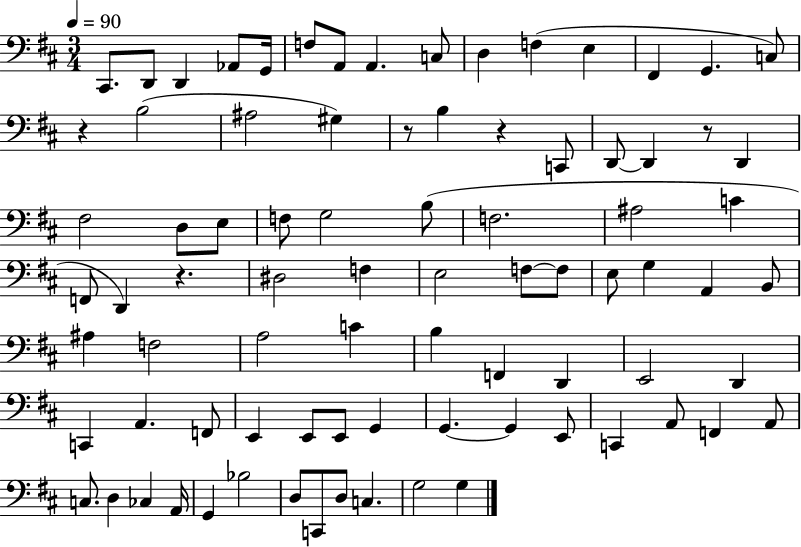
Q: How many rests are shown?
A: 5